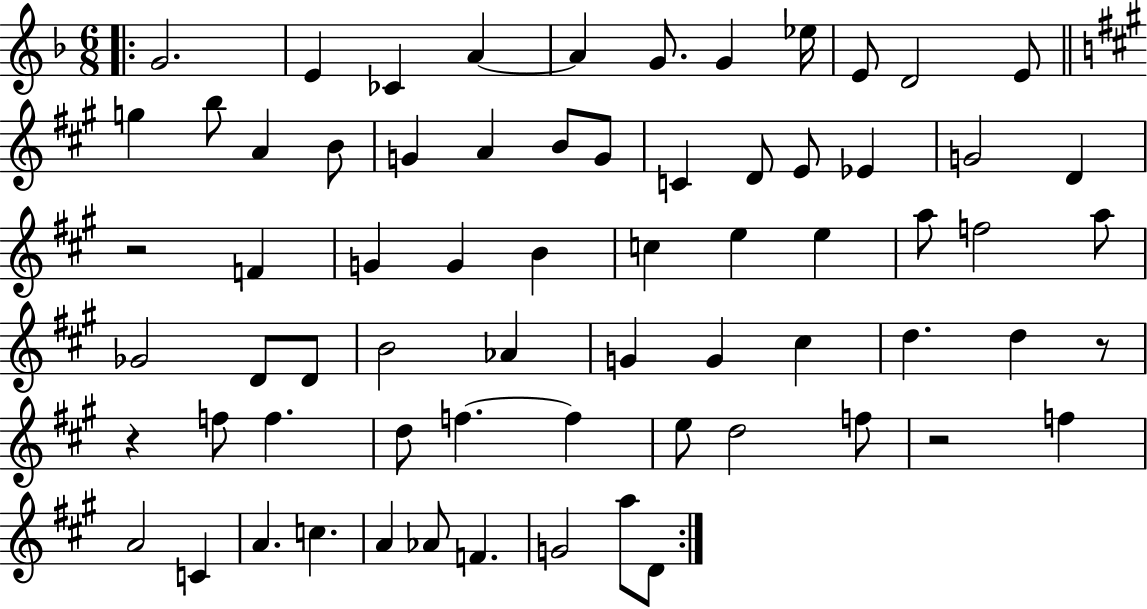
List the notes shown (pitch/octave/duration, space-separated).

G4/h. E4/q Cb4/q A4/q A4/q G4/e. G4/q Eb5/s E4/e D4/h E4/e G5/q B5/e A4/q B4/e G4/q A4/q B4/e G4/e C4/q D4/e E4/e Eb4/q G4/h D4/q R/h F4/q G4/q G4/q B4/q C5/q E5/q E5/q A5/e F5/h A5/e Gb4/h D4/e D4/e B4/h Ab4/q G4/q G4/q C#5/q D5/q. D5/q R/e R/q F5/e F5/q. D5/e F5/q. F5/q E5/e D5/h F5/e R/h F5/q A4/h C4/q A4/q. C5/q. A4/q Ab4/e F4/q. G4/h A5/e D4/e